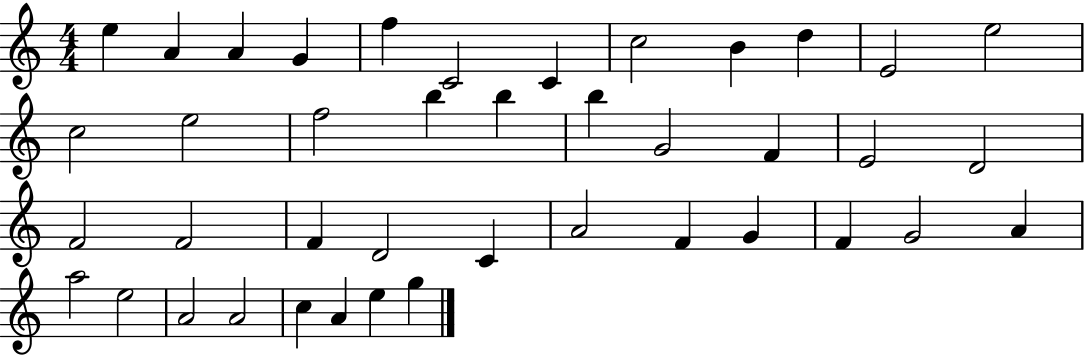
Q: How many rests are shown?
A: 0